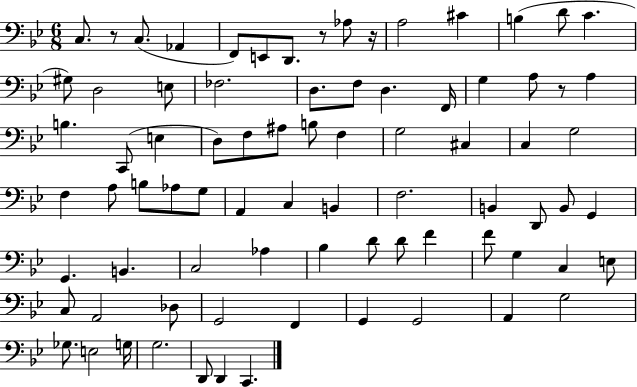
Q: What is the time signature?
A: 6/8